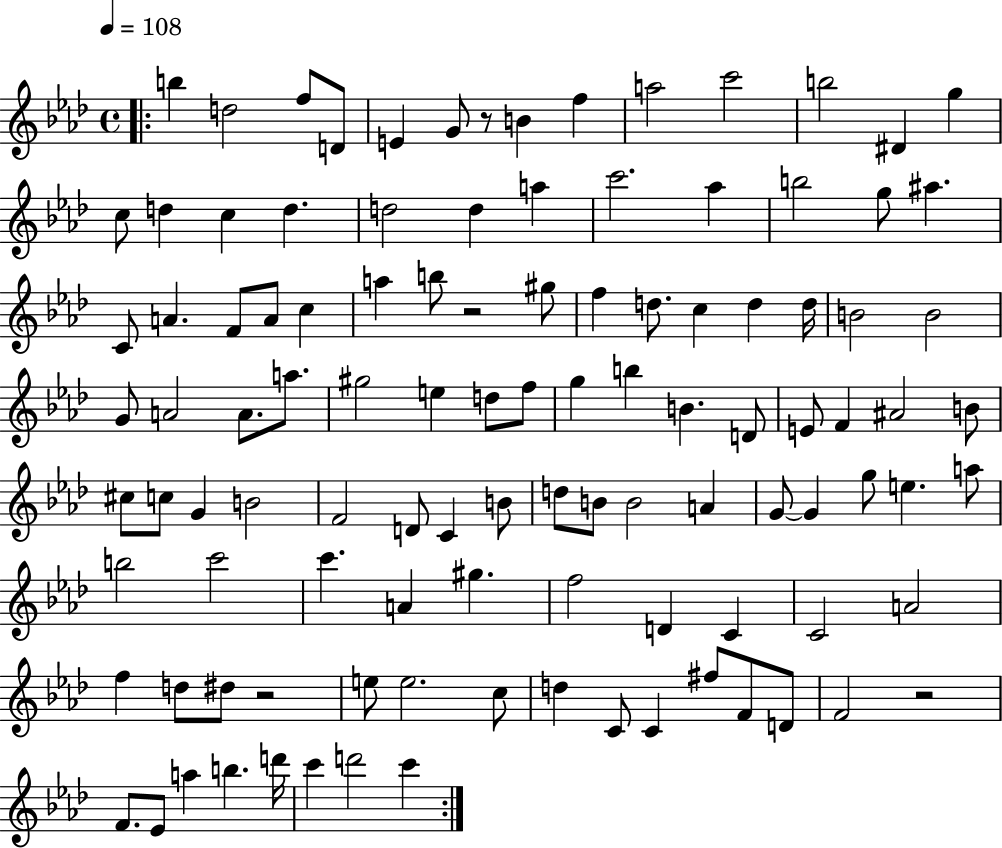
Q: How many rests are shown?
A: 4